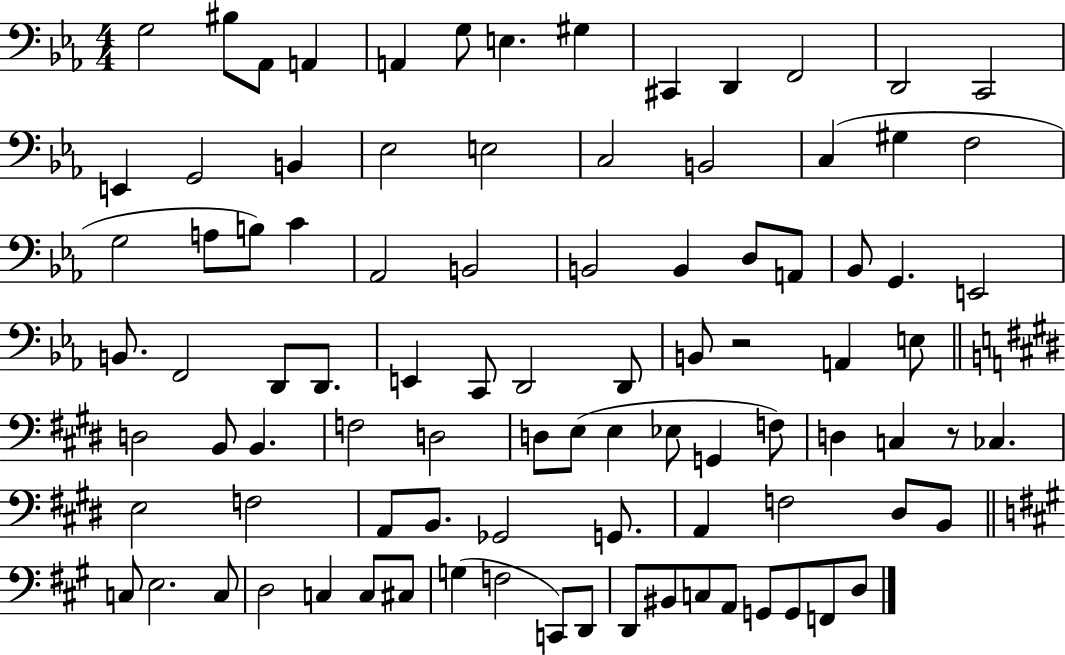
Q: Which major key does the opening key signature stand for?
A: Eb major